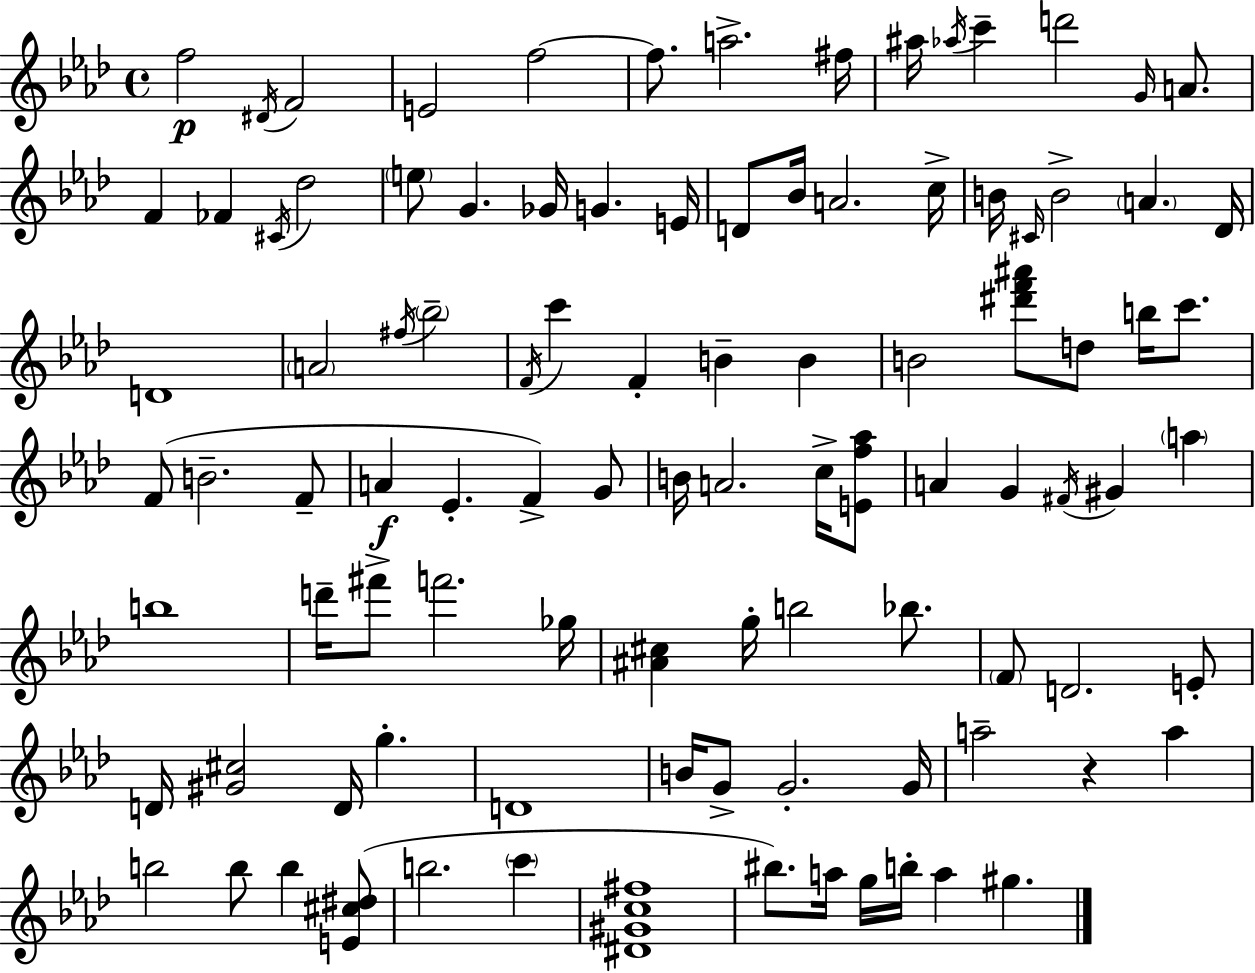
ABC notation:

X:1
T:
M:C
L:1/8
K:Fm
!p!f4 {/^D/2} F4 | =E4 f4- | f3/2 !accent!=a6 ^f/2 | ^a/2 {/_a/2} !tenuto!c'2 =d'4 {G/2} =A3/2 |
F2 _F2 {/^C/2} d4 | =e G3 _G/2 =G3 =E/2 | =D B/2 =A6 !accent!c/2 | =B/2 {^C/2} !accent!=B4 =A3 D/2 |
=D8 | =A4 {/^f/2} !tenuto!b4 | {/F/2} c'2 .F2 !tenuto!=B2 =B2 | =B4 [^d'f'^a'] =d =b/2 c'3/2 |
(F !tenuto!=B6 !tenuto!F | !f!=A2 .E3 !accent!F2) G | =B/2 =A6 !accent!c/2 [=Ef_a] | =A2 G2 {/^F/2} ^G2 =a2 |
=b8 | !tenuto!=d'/2 !accent!^f' =f'6 _g/2 | [^A^c]2 .g/2 =b4 _b3/2 | F =D6 .=E |
=D/2 [^G^c]4 =D/2 .=g3 | =D8 | =B/2 !accent!G .G6 G/2 | !tenuto!=a4 z2 =a2 |
=b4 =b =b2 ([=E^c^d] | =b6 c'2 | [^D^Gc^f]8 | ^b3/2) =a/2 g/2 .=b/2 =a2 ^g3 |]